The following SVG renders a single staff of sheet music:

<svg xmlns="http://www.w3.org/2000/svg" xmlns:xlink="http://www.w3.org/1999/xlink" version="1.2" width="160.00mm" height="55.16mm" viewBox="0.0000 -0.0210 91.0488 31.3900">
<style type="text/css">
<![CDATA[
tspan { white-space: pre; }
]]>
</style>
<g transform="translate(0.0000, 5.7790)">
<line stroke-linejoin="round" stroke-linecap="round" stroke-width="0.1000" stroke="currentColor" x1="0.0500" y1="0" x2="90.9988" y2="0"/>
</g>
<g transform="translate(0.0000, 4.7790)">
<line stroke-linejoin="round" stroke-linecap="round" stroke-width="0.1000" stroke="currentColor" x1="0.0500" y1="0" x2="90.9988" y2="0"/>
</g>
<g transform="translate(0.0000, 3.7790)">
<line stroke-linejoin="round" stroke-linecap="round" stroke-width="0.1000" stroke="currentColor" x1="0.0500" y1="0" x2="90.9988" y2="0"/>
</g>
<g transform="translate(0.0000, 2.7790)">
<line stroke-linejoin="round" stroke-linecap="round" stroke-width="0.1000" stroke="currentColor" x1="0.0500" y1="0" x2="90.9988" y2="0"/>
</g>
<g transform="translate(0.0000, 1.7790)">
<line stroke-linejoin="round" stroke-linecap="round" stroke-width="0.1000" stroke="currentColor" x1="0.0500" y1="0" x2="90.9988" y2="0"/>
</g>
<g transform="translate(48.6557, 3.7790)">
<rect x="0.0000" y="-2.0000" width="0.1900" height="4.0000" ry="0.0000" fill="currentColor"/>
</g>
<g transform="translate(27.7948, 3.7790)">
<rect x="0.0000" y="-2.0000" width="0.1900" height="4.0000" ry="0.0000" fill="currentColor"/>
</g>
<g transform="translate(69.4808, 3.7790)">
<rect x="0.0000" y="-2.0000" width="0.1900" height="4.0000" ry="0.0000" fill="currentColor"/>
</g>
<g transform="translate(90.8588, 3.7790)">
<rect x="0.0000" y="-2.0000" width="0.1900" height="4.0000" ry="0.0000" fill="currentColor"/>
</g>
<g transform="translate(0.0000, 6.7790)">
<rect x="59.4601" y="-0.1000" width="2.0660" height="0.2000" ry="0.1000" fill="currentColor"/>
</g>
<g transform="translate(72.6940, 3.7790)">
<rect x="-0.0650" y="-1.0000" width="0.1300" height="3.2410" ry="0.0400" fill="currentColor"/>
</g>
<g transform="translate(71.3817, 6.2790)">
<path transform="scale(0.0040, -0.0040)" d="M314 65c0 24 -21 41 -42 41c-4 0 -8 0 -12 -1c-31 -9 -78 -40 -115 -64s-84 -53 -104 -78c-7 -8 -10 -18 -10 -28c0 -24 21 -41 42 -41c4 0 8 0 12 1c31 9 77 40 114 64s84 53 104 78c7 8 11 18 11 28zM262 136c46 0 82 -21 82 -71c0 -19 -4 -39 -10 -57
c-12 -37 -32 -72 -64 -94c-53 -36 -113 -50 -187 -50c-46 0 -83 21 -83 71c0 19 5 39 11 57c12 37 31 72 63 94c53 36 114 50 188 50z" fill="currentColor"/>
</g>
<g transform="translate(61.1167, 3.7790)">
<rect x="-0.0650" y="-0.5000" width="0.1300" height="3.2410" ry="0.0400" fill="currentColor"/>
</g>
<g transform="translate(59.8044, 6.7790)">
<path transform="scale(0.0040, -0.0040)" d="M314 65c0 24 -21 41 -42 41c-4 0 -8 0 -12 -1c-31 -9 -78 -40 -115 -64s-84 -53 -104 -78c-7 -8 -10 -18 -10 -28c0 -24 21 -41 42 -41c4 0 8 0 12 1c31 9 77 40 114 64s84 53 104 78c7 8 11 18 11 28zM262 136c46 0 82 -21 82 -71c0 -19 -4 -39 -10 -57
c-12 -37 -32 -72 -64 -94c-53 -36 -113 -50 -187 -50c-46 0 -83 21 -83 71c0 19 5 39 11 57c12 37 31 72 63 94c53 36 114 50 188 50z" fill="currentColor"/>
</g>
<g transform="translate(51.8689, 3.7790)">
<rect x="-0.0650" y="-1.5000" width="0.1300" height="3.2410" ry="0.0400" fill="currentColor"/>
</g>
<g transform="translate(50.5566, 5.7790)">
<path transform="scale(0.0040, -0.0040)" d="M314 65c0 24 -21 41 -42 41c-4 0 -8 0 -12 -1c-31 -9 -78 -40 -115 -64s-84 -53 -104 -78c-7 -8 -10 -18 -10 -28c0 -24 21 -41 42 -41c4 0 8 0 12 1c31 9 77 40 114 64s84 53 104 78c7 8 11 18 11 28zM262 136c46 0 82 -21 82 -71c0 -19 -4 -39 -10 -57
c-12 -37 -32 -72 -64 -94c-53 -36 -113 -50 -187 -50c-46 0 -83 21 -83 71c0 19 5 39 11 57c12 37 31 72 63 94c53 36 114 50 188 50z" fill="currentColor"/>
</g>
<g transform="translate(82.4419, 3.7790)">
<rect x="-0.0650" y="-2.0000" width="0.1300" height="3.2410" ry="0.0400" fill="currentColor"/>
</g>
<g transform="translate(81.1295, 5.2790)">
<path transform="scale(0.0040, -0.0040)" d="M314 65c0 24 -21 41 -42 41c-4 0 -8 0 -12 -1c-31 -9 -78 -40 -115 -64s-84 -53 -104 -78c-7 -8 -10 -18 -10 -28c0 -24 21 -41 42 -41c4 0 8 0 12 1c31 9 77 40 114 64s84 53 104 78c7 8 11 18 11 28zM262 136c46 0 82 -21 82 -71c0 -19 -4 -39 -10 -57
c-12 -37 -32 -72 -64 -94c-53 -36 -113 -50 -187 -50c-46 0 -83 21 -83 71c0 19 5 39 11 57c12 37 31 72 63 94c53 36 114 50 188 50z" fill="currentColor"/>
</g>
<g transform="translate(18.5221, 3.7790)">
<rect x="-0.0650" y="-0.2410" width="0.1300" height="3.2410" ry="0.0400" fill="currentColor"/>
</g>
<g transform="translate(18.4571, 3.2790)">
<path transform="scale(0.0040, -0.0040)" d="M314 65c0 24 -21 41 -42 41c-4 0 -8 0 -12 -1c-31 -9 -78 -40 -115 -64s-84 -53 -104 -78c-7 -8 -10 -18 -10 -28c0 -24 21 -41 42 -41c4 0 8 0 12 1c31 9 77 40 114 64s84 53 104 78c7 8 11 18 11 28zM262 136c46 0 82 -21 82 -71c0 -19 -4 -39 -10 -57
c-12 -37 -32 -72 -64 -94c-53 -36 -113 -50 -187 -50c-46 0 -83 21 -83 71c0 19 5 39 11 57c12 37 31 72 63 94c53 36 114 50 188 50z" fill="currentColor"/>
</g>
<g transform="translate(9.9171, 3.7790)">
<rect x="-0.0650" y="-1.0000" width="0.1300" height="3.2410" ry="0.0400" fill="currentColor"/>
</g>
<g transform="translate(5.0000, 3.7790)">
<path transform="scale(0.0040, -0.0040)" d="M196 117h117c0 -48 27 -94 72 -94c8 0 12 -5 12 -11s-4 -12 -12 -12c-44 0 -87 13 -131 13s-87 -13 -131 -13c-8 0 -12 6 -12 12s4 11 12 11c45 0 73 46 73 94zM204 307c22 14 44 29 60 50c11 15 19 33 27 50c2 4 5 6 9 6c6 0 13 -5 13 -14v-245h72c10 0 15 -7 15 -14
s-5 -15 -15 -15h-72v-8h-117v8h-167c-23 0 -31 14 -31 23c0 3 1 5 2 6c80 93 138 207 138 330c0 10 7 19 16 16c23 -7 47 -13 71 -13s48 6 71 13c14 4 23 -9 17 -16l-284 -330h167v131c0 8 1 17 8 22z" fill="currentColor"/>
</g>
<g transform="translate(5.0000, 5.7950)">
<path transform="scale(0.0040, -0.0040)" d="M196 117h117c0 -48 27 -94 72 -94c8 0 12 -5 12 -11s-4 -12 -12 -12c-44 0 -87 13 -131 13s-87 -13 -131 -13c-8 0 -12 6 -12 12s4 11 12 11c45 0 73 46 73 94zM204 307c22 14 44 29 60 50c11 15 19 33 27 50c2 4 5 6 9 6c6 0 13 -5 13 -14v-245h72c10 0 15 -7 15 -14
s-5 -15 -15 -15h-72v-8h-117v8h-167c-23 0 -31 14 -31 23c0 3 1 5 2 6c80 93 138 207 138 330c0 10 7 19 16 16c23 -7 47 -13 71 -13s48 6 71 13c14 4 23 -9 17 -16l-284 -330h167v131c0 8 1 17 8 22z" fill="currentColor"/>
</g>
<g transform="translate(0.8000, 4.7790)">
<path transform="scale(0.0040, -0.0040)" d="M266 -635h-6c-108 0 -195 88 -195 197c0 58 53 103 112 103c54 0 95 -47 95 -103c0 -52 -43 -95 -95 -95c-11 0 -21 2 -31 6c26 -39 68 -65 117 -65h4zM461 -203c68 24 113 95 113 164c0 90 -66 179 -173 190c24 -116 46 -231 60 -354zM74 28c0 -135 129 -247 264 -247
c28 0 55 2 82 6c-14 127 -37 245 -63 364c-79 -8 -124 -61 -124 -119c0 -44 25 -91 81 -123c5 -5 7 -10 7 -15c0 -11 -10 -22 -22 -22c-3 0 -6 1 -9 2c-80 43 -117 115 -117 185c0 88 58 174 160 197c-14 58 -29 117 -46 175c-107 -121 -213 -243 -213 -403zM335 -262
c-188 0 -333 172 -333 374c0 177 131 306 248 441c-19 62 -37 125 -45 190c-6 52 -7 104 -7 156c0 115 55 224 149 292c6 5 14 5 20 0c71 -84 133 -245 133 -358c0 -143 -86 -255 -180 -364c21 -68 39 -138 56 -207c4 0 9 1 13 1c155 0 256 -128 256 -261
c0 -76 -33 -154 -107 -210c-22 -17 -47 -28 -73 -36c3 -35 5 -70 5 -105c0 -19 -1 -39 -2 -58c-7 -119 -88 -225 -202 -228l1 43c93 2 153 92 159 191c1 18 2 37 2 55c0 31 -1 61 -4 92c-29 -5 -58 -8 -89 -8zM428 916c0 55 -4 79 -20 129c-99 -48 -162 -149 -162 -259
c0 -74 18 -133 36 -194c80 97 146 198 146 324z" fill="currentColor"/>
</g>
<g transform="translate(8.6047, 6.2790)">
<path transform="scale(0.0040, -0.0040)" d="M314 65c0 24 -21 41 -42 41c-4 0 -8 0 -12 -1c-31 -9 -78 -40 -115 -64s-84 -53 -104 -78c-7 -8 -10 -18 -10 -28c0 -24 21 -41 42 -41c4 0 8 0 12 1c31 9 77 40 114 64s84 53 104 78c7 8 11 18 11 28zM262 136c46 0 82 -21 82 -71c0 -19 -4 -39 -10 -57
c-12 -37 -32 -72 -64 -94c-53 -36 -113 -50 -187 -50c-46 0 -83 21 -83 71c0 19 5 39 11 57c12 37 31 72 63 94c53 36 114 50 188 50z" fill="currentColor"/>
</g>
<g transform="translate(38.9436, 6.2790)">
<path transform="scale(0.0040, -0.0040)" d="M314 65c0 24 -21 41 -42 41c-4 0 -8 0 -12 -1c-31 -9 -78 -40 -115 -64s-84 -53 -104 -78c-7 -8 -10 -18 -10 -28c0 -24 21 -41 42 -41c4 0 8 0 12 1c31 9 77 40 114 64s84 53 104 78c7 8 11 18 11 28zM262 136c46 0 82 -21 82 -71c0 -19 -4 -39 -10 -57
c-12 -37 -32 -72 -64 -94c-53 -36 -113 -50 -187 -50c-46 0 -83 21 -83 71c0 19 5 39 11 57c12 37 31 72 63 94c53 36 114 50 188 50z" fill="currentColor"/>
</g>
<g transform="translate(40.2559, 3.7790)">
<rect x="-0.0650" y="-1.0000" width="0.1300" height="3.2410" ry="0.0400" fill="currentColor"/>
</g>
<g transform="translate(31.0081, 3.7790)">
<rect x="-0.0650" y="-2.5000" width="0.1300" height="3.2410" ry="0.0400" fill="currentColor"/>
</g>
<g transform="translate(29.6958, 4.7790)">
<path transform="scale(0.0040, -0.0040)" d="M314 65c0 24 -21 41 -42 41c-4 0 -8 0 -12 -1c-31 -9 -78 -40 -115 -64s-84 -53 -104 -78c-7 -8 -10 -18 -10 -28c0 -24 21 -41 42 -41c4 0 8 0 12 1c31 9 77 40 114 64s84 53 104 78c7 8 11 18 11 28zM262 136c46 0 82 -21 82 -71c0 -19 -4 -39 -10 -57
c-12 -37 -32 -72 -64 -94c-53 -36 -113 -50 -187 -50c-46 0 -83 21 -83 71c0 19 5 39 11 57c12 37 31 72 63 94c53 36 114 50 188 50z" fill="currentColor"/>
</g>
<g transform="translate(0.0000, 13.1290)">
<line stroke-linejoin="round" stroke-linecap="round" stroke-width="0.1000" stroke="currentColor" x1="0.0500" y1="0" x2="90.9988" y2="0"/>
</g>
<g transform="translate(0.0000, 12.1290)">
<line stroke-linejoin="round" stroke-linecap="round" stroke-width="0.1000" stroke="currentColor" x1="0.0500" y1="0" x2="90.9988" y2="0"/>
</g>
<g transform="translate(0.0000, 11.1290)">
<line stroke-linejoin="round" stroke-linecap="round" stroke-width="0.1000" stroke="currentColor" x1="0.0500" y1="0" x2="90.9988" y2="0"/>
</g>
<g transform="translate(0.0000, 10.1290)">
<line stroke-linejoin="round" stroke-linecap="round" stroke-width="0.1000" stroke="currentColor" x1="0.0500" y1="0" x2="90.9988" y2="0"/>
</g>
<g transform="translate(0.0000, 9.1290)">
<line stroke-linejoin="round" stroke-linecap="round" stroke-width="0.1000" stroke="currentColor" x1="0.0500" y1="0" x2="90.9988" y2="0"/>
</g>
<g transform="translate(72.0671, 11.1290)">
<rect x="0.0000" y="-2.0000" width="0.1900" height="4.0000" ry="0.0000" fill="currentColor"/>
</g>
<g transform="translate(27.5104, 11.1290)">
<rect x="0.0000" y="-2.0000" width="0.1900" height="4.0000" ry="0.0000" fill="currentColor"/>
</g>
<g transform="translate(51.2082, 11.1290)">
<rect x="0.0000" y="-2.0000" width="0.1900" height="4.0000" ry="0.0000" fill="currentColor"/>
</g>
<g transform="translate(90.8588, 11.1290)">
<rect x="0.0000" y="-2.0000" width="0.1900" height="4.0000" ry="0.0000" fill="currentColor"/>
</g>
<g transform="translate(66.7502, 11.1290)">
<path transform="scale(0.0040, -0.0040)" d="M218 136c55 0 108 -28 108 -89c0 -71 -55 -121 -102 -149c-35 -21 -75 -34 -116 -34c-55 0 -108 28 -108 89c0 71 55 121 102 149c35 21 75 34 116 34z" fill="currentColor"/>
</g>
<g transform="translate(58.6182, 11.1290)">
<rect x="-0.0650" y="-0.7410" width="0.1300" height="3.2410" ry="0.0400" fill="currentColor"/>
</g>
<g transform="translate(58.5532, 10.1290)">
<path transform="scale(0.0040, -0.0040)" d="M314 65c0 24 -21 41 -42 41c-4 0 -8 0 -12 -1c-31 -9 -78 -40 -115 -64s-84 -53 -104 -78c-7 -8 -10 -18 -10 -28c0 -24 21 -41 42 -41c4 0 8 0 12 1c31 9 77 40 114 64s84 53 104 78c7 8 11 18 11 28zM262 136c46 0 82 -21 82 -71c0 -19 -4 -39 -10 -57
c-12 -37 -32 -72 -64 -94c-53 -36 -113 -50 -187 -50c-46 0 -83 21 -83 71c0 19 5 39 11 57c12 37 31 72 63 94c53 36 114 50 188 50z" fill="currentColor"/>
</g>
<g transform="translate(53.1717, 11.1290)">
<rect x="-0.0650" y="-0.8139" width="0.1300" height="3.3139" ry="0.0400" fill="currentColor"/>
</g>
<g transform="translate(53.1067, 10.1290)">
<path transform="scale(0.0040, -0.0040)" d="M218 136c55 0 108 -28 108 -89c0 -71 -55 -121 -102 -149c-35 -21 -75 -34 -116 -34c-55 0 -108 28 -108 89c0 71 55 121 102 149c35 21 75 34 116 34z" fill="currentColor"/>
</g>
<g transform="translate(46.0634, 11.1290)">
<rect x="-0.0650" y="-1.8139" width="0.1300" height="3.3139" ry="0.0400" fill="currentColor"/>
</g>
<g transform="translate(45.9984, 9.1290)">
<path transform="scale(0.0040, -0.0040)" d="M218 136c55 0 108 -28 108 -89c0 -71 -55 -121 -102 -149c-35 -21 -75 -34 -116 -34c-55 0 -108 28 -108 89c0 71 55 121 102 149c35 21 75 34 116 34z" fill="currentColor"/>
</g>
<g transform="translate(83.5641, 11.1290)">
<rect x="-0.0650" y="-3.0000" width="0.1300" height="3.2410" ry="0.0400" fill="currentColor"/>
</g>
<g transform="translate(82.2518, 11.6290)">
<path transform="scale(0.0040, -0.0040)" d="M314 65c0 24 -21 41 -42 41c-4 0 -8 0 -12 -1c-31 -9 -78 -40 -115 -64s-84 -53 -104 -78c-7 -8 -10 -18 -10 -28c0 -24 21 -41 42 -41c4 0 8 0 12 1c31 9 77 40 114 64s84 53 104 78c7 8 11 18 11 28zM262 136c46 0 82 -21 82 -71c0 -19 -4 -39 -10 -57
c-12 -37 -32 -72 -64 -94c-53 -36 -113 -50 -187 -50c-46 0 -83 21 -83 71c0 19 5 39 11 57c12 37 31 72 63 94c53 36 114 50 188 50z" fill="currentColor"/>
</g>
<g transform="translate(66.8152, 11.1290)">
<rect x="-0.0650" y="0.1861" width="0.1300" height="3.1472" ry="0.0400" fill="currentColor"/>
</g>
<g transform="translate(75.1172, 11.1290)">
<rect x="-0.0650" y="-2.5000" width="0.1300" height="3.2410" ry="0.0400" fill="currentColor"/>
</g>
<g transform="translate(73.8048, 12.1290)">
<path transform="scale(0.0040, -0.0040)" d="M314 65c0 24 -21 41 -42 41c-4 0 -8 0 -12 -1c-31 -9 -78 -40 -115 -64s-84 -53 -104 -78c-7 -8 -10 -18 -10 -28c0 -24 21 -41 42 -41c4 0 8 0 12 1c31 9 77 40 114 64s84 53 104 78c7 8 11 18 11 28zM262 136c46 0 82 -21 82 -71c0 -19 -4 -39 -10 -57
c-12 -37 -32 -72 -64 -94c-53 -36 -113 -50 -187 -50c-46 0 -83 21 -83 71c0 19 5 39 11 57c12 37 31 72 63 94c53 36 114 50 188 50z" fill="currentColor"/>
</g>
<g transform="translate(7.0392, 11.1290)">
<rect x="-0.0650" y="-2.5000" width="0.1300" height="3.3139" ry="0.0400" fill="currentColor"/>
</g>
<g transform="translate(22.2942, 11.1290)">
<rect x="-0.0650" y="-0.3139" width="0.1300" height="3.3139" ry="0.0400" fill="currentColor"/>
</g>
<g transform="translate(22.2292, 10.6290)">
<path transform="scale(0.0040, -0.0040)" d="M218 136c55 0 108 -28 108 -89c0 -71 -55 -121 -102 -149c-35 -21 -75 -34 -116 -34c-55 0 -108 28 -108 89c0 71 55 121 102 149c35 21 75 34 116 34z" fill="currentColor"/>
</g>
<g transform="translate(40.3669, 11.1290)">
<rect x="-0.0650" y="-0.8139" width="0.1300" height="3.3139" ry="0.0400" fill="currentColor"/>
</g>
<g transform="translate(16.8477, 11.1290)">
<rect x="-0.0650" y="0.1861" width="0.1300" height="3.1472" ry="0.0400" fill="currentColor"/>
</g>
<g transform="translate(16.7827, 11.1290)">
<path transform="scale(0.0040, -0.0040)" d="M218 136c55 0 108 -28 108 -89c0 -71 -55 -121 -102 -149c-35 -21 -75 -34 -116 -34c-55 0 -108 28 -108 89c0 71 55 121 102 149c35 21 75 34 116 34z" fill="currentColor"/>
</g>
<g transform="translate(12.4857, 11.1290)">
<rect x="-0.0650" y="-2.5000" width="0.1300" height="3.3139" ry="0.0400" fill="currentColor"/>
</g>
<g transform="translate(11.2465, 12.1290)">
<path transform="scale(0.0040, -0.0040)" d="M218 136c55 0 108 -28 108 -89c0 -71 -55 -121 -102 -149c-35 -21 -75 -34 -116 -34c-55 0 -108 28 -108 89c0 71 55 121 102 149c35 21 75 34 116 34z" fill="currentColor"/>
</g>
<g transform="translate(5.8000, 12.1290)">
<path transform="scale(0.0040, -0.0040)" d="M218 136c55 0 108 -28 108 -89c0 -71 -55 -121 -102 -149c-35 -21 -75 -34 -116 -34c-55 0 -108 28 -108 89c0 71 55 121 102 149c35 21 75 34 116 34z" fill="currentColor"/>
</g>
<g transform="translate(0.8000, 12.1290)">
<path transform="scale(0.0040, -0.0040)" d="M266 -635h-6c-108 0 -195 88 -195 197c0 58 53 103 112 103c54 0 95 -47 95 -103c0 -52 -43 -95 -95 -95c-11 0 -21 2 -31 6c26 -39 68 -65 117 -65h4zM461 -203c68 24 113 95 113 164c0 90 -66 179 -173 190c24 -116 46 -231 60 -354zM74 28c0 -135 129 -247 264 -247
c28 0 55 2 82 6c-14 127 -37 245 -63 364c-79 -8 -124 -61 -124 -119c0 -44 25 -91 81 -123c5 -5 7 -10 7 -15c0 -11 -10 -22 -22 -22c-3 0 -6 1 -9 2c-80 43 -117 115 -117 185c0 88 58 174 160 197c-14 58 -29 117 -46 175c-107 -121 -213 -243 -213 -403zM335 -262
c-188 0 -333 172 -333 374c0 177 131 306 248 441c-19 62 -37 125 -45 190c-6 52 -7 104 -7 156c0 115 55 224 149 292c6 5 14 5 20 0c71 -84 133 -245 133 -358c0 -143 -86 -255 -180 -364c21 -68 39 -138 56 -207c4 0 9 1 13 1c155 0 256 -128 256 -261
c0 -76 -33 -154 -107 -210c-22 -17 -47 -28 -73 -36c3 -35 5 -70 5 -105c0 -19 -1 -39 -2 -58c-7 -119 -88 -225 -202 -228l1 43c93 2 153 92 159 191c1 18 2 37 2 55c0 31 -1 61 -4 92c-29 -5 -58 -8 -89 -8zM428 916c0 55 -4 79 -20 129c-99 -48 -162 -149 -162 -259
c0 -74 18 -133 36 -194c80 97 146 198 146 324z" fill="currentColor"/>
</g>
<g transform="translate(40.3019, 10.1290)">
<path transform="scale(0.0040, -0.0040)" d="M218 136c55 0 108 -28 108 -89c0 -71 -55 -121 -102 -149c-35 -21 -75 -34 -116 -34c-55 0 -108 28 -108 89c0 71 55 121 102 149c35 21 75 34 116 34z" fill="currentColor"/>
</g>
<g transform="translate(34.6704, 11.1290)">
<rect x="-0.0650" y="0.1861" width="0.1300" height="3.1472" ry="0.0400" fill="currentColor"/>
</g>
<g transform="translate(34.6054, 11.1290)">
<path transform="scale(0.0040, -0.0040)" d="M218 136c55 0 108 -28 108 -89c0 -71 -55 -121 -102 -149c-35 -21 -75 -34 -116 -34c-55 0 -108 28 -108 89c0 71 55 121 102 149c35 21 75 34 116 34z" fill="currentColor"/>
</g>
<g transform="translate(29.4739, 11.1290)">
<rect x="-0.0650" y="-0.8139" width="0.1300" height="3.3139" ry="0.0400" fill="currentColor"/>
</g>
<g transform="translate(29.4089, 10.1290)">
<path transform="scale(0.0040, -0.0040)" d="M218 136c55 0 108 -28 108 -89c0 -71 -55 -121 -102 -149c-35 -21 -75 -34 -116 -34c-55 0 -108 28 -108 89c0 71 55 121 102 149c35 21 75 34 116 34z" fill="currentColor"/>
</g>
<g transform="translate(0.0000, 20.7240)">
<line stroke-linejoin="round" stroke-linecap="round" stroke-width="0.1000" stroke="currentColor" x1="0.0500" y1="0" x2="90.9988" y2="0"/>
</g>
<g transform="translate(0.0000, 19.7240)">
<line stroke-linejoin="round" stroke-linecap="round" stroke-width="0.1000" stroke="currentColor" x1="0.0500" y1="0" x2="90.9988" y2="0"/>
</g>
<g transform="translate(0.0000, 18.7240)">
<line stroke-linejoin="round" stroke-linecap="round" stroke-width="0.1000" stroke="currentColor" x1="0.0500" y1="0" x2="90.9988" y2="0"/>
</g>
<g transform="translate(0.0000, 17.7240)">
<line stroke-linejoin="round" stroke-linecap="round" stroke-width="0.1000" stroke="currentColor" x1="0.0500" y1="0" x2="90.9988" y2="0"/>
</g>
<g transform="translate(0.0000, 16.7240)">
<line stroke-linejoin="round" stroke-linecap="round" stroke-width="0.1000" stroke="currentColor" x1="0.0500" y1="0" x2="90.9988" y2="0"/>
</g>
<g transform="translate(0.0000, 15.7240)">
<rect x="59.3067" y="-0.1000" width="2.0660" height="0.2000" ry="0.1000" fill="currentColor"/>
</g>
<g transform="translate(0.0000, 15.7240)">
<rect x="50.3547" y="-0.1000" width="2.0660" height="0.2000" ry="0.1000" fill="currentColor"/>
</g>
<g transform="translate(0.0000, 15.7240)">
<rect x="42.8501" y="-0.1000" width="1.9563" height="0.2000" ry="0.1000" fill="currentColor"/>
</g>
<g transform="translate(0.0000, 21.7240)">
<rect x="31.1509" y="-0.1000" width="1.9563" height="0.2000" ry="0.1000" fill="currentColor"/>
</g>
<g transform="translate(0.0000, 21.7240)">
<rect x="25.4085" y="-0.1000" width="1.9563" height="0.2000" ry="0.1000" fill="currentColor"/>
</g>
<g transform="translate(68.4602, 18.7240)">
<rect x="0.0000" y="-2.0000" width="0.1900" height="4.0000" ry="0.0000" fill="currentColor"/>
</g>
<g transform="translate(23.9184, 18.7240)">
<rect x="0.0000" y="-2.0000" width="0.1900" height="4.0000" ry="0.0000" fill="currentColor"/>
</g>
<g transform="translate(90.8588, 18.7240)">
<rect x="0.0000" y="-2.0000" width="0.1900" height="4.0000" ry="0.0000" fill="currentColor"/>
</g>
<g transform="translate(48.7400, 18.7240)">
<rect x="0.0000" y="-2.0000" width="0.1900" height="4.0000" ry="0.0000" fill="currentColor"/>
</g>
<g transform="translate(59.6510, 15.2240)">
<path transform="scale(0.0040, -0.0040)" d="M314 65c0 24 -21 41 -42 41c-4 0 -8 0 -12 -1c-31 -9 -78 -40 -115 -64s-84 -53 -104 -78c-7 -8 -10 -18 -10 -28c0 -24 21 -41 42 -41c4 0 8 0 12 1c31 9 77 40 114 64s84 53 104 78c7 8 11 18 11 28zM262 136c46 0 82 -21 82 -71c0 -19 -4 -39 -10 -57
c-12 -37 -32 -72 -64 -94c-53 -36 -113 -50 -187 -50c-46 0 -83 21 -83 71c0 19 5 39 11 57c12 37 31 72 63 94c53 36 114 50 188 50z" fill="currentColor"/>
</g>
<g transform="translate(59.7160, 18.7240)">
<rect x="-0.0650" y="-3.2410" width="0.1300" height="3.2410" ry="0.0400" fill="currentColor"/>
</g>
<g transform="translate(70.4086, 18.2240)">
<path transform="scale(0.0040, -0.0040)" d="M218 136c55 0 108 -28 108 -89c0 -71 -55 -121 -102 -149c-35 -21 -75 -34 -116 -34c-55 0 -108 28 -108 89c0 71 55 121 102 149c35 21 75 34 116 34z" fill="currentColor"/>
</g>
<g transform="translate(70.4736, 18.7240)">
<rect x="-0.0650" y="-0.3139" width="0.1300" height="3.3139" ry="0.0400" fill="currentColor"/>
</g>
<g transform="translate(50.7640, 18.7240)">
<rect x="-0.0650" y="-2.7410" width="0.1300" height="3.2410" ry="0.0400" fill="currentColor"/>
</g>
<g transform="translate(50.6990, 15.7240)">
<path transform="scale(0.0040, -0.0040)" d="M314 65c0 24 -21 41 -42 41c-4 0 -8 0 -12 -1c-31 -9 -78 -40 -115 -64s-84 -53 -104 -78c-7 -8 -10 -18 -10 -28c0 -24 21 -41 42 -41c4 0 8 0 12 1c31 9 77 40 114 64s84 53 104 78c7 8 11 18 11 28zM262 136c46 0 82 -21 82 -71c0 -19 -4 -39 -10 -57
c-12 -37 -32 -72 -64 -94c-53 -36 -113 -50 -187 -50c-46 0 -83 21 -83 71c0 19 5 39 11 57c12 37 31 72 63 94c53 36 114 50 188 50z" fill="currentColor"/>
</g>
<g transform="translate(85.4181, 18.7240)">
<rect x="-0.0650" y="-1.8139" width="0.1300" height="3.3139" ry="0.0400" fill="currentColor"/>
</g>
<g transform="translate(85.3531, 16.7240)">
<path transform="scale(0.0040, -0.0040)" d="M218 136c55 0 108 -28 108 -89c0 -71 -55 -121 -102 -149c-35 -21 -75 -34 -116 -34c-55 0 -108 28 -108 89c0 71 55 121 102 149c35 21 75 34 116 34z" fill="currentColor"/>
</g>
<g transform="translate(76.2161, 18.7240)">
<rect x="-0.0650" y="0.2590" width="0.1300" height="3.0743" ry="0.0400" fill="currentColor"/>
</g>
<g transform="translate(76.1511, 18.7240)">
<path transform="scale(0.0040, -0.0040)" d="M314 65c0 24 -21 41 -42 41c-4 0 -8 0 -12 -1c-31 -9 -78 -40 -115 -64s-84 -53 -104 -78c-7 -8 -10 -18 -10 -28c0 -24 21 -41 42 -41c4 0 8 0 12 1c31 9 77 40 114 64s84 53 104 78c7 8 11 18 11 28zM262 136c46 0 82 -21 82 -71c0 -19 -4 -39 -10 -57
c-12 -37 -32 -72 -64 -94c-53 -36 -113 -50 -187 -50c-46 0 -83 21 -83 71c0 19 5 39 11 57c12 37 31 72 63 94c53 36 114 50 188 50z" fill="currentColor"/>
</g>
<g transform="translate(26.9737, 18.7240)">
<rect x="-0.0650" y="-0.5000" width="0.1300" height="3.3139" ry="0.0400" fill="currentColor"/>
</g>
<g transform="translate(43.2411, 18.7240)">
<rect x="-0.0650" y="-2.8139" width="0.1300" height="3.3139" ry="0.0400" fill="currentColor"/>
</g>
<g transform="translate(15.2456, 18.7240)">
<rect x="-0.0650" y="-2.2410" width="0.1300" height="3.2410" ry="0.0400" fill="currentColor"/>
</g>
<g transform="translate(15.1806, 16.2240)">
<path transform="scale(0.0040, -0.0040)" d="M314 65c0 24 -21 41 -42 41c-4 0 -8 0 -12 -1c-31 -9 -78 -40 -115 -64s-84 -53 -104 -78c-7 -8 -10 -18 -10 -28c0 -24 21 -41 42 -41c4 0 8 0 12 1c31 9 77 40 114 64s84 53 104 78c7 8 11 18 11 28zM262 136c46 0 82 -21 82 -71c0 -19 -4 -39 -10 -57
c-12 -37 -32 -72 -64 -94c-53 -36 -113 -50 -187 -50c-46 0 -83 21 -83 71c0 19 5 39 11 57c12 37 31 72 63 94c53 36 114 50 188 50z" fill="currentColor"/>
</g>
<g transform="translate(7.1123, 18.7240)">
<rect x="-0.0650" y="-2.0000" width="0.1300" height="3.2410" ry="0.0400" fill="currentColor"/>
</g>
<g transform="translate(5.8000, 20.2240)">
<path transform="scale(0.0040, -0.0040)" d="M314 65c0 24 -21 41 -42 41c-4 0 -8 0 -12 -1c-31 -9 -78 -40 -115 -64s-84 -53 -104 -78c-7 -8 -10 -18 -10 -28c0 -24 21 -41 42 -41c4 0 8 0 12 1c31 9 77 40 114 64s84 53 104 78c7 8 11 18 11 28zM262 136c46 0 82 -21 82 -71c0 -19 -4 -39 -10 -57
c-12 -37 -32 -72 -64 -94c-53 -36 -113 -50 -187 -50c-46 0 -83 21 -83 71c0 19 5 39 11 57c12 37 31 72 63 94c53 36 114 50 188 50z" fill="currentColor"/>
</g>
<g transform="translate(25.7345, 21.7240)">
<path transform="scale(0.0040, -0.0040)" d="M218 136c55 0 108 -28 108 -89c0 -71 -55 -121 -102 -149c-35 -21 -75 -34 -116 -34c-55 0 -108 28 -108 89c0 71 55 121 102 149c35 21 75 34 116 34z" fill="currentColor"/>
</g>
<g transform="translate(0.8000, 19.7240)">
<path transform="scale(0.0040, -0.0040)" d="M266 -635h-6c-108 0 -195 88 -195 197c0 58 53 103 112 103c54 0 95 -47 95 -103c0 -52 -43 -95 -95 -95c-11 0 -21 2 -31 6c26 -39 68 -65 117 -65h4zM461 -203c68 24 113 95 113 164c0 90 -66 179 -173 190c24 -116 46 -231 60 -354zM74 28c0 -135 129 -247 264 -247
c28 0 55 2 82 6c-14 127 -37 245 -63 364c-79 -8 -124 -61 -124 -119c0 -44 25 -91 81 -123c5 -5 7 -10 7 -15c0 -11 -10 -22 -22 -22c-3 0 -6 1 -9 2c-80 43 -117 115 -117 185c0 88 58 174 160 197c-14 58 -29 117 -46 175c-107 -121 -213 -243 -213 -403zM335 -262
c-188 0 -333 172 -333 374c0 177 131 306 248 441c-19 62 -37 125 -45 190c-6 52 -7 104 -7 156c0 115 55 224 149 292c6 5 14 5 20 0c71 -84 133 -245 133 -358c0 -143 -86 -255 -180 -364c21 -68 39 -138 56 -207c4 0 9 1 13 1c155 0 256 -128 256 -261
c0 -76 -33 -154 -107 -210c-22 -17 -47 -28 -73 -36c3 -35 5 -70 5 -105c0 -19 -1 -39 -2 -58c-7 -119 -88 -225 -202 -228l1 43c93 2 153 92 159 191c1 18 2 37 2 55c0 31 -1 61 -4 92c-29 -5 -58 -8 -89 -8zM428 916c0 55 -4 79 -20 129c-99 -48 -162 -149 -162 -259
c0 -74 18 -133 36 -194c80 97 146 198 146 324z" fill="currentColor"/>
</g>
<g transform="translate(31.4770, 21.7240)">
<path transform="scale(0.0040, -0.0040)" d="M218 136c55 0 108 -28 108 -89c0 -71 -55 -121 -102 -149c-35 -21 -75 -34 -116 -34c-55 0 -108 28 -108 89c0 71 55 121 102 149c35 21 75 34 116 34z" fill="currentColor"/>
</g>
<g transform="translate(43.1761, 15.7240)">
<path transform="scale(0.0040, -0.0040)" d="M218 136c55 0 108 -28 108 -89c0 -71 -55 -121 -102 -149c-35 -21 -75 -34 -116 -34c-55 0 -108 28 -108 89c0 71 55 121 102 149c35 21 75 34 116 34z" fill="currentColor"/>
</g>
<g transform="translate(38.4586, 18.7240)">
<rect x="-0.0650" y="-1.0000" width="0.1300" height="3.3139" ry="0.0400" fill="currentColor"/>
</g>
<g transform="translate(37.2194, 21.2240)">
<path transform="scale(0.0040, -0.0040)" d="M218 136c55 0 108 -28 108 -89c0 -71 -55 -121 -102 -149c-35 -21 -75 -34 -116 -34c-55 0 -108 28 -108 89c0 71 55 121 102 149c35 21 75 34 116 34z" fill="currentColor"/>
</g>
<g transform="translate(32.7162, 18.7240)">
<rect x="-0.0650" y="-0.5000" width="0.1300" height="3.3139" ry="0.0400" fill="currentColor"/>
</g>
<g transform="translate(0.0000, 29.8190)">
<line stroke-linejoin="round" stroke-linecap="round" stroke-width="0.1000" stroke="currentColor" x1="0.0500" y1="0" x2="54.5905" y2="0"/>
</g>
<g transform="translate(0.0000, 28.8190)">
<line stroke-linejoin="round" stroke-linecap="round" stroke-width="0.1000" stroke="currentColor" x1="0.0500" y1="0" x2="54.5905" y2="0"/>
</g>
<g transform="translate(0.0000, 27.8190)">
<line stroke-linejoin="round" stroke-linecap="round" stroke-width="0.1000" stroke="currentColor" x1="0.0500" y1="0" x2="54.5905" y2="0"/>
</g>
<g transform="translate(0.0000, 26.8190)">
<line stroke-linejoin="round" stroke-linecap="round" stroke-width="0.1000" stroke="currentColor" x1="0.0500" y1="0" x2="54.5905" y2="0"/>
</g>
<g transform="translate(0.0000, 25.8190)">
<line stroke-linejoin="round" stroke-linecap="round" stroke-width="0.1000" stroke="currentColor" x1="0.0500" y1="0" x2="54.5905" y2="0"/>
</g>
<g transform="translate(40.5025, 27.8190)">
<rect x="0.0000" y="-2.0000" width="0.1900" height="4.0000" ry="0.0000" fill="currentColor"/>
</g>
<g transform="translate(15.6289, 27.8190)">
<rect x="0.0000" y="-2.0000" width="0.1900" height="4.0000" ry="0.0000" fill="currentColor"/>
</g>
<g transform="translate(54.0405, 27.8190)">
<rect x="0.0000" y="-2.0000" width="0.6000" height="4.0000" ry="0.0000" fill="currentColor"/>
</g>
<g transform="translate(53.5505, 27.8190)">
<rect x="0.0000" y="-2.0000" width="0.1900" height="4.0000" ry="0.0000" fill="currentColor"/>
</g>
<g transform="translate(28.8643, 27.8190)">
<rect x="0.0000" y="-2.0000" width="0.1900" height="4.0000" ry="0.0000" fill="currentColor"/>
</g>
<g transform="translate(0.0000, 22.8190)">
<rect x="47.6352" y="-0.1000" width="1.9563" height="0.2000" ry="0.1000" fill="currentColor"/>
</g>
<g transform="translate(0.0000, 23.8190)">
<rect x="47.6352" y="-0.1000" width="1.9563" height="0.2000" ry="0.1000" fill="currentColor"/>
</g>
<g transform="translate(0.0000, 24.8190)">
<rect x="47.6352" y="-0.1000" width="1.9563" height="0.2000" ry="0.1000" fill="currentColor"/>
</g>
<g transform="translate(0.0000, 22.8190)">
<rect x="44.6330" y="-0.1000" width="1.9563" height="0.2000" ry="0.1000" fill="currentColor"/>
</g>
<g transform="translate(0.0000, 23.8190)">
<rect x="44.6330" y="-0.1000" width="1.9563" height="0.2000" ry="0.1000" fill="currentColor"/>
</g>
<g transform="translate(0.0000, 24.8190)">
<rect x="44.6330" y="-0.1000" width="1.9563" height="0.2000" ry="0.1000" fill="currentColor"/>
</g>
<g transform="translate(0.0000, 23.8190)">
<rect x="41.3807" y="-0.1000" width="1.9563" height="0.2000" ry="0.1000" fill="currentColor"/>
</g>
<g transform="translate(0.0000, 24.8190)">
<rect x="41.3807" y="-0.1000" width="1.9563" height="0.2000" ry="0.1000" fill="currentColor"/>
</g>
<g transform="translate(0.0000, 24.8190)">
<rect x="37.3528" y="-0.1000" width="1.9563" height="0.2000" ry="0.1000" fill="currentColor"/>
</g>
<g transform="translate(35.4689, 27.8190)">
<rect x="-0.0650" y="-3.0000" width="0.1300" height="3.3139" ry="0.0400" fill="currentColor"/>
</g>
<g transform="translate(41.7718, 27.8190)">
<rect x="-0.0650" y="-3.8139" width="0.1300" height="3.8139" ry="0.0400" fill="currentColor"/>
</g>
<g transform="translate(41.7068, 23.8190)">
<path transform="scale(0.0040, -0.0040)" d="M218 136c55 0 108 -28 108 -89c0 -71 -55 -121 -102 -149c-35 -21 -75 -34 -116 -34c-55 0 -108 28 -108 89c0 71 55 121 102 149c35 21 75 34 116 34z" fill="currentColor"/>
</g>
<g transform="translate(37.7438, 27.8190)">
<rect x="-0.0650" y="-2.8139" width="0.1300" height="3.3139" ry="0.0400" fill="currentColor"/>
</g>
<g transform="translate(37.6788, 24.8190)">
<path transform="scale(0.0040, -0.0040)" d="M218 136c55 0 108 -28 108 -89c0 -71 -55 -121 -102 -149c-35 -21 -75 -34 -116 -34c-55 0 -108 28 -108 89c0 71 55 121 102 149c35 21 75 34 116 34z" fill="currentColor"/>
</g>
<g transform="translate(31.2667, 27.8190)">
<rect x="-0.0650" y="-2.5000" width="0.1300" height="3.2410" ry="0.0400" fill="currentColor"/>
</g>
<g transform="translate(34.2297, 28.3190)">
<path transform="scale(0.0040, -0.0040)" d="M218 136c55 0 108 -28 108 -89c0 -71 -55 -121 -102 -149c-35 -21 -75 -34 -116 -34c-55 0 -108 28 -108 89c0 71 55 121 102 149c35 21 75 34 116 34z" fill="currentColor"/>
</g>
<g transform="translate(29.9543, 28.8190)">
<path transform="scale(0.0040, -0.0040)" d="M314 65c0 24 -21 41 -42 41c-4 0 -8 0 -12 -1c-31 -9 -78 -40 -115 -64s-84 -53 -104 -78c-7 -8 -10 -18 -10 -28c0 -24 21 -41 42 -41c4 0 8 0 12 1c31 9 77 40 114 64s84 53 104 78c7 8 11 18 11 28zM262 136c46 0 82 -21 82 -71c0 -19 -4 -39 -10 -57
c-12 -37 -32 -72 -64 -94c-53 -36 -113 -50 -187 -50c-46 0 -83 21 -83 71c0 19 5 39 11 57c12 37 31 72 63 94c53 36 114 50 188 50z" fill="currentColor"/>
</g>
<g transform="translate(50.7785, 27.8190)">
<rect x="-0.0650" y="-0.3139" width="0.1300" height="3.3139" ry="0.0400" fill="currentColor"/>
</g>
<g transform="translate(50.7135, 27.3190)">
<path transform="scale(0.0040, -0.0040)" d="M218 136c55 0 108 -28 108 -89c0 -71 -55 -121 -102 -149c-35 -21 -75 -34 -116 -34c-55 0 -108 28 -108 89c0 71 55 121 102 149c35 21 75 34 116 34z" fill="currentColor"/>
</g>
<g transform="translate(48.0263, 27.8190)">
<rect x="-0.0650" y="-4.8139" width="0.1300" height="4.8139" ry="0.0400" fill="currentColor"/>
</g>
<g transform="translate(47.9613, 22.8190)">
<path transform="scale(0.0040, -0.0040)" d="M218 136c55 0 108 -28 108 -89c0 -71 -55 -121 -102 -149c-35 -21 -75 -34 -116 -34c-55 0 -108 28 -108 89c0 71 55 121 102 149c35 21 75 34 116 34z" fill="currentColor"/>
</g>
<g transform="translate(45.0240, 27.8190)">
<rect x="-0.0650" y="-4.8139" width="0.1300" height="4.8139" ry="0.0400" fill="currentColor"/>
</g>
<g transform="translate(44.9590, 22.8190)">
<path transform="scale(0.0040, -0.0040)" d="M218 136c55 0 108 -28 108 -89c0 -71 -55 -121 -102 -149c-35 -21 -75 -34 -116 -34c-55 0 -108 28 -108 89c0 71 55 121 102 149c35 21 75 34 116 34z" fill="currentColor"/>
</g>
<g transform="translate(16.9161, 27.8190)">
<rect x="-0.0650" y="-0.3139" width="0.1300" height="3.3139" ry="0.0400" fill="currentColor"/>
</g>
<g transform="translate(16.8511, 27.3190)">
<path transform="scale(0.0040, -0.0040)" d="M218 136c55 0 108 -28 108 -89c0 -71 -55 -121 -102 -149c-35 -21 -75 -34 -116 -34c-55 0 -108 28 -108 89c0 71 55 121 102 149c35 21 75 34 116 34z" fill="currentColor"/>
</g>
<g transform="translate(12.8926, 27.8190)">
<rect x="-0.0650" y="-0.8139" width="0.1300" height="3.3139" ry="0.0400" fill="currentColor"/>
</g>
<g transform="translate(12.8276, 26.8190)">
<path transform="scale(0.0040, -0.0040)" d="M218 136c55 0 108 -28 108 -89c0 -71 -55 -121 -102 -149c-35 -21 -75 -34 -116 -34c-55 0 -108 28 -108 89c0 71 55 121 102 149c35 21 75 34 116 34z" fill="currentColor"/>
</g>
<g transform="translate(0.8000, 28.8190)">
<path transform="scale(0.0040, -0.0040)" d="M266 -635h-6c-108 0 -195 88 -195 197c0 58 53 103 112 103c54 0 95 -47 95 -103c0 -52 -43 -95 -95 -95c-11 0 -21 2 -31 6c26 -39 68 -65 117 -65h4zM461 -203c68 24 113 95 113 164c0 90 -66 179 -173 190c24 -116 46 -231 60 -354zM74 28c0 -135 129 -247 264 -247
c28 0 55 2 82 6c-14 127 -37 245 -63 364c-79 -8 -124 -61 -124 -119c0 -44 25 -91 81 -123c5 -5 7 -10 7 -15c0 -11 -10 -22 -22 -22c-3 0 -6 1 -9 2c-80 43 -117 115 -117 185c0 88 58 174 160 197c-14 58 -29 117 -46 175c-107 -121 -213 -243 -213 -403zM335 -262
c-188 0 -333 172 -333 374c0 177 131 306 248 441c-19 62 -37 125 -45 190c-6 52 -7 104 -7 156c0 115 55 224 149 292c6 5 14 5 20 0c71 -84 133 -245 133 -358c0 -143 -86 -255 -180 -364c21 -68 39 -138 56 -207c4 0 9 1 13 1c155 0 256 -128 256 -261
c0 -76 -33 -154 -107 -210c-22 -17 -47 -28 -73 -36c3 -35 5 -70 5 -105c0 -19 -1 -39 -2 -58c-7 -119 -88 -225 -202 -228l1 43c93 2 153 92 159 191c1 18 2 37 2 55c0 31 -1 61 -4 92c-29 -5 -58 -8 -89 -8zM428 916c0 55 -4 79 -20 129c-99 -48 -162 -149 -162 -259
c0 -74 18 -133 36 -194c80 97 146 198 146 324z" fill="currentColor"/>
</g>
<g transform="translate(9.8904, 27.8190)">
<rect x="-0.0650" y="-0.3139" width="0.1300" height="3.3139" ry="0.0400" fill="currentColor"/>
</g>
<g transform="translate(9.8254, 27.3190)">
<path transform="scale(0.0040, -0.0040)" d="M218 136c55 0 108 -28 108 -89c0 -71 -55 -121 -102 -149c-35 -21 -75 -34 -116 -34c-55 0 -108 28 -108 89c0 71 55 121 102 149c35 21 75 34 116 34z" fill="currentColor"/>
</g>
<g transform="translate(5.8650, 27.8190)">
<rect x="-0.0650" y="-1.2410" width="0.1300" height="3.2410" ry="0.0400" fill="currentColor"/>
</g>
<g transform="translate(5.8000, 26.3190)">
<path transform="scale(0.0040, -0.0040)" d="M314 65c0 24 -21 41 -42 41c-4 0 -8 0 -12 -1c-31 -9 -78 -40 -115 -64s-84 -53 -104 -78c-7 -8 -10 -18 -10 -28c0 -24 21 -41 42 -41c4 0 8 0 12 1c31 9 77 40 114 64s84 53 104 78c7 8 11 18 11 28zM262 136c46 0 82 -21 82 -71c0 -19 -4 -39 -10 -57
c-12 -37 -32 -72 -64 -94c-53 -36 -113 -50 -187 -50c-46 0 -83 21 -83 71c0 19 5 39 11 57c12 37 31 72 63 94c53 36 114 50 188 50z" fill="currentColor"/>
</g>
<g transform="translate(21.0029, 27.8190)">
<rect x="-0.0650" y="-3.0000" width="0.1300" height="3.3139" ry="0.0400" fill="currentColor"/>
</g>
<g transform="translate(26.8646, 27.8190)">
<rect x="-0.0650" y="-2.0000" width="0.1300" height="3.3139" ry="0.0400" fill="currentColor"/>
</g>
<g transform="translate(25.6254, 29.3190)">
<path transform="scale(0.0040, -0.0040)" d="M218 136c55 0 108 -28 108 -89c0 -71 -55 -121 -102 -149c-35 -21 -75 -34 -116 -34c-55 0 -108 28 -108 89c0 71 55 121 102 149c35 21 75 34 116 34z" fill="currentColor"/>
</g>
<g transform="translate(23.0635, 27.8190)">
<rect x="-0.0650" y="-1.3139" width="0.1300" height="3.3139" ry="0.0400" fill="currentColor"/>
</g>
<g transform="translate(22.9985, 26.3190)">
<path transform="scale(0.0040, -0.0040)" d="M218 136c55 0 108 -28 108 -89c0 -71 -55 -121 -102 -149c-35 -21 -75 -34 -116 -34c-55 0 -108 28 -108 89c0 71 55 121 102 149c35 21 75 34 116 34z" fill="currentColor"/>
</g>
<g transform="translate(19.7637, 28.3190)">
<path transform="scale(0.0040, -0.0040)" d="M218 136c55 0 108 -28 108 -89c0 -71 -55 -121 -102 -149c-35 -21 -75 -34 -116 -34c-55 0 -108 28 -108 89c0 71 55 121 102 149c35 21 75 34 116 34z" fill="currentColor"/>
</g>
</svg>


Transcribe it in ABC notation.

X:1
T:
M:4/4
L:1/8
K:C
D4 c4 | G4 D4 | E4 C4 | D4 F4 |
G2 G2 B2 c2 | d2 B2 d2 f2 | d2 d4 B2 | G4 A4 |
F4 g4 | C2 C2 D2 a2 | a4 b4 | c2 B4 f2 |
e4 c2 d2 | c2 A2 e2 F2 | G4 A2 a2 | c'2 e'2 e'2 c2 |]